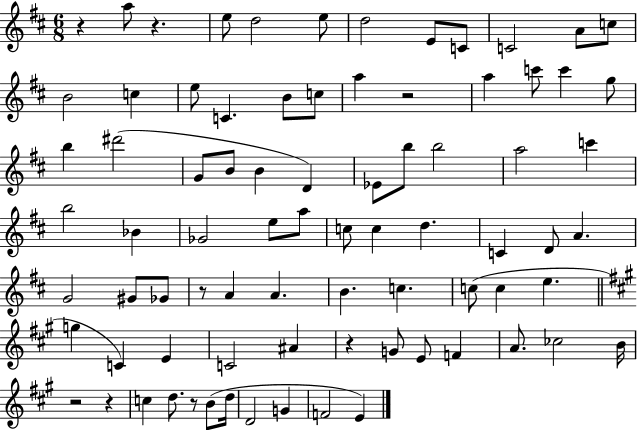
R/q A5/e R/q. E5/e D5/h E5/e D5/h E4/e C4/e C4/h A4/e C5/e B4/h C5/q E5/e C4/q. B4/e C5/e A5/q R/h A5/q C6/e C6/q G5/e B5/q D#6/h G4/e B4/e B4/q D4/q Eb4/e B5/e B5/h A5/h C6/q B5/h Bb4/q Gb4/h E5/e A5/e C5/e C5/q D5/q. C4/q D4/e A4/q. G4/h G#4/e Gb4/e R/e A4/q A4/q. B4/q. C5/q. C5/e C5/q E5/q. G5/q C4/q E4/q C4/h A#4/q R/q G4/e E4/e F4/q A4/e. Cb5/h B4/s R/h R/q C5/q D5/e. R/e B4/e D5/s D4/h G4/q F4/h E4/q